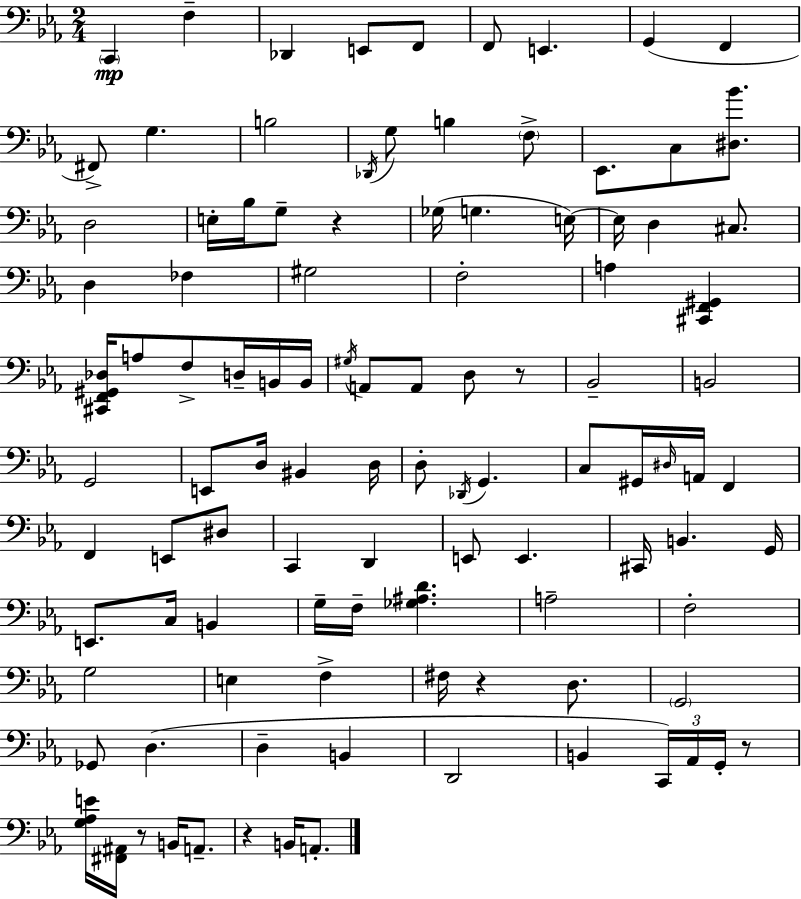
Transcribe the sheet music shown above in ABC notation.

X:1
T:
M:2/4
L:1/8
K:Eb clef=bass
!mp!C,,2 !tenuto!F,2 | _D,,2 =E,, F,, | F,, =E,,3 | (G,,2 F,,2 |
!accent!^F,,) G,3 | =B,4 | {/_D,,/2} G, =B,2 !accent!F, | E,,3/2 C, [^D,B]3/2 |
D,4 | .=E,/2 B,/2 !tenuto!G, z2 | (_G,/2 =G,3 =E,/2-) | =E,/2 D,2 ^C,3/2 |
D,2 _F,2 | ^G,4 | .F,4 | =A,2 [^C,,F,,^G,,]2 |
[^C,,F,,^G,,_D,]/2 =A, !accent!F, !tenuto!=D,/2 =B,,/2 =B,,/2 | {/^G,/2} =A,, =A,, D, z | !tenuto!B,,4 | =B,,4 |
G,,4 | =E,, D,/2 ^B,,2 D,/2 | .D, {/_D,,/2} G,,3 | C, ^G,,/2 {^D,/2} =A,,/2 F,,2 |
F,,2 =E,, ^D, | C,,2 D,,2 | =E,, =E,,3 | ^C,,/2 =B,,3 G,,/2 |
=E,,3/2 C,/2 =B,,2 | !tenuto!G,/2 !tenuto!F,/2 [_G,^A,D]3 | !tenuto!=A,4 | .F,4 |
G,4 | =E,2 !accent!F,2 | ^F,/2 z2 D,3/2 | G,,4 |
_G,, (D,3 | !tenuto!D,2 =B,,2 | D,,4 | =B,,2 (3C,,/2) A,,/2 .G,,/2 z |
[G,A,=E]/2 [^F,,^A,,]/2 z =B,,/2 !tenuto!=A,,3/2 | z2 =B,,/2 .=A,,3/2 |]